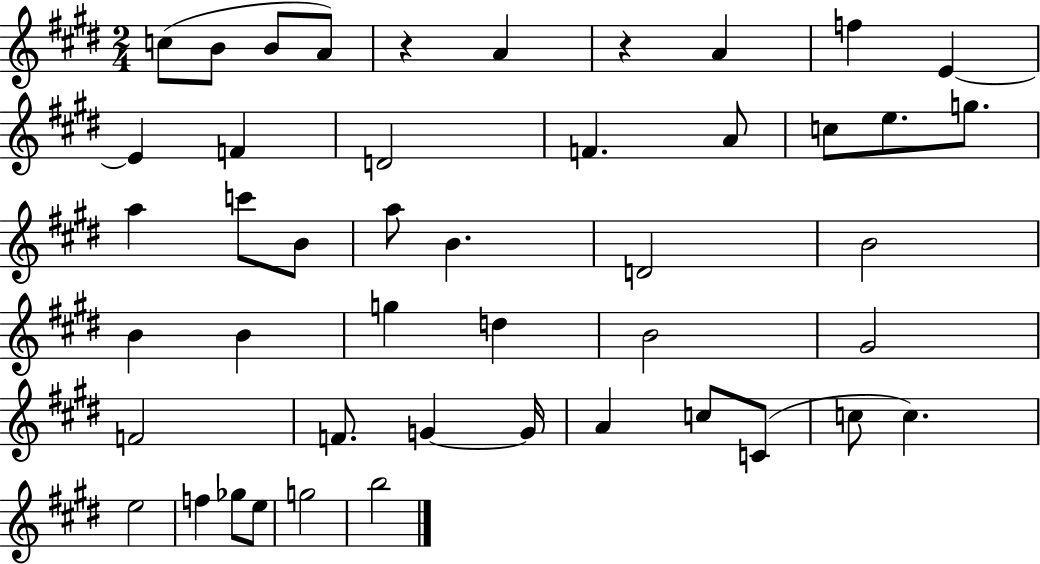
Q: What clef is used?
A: treble